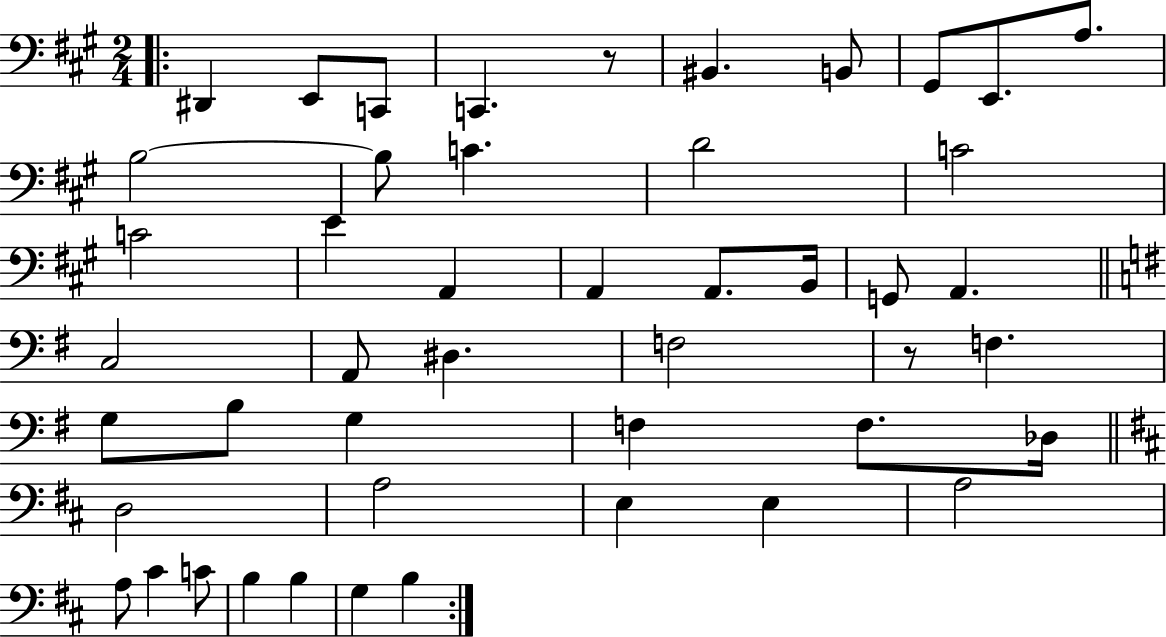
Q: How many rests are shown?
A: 2